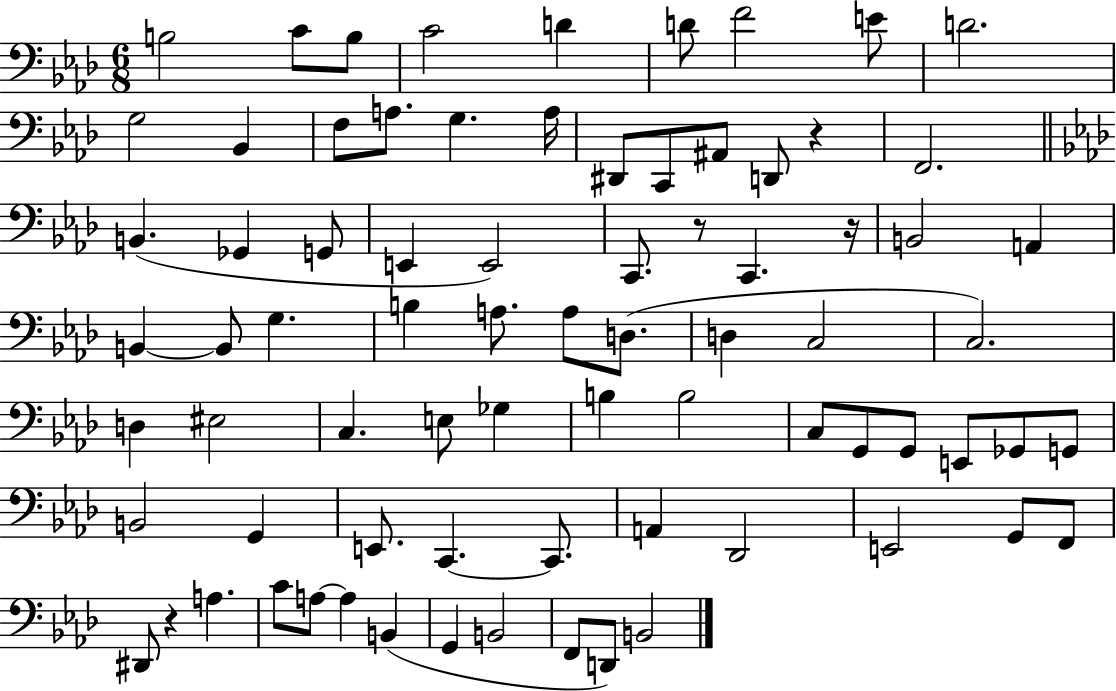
X:1
T:
M:6/8
L:1/8
K:Ab clef=bass
=B,4 C =B, | C4 =D2 | =D F4 =E | =D6 |
G,4 B,,2 | F, =A,3/2 G,3 =A,/2 | ^D,, C,, ^A,, =D,, z2 | F,,6 ||
K:Ab clef=bass
(=B,,3 _G,,2 =G,, | =E,,2 =E,,4) | C,,3/2 z C,,3 z/2 | =B,,4 =A,,2 |
=B,,2- =B,, G,3 | =B,2 =A,3/2 =A, (=D,3/2 | =D,2 C,4 | C,6) |
=D,2 ^E,4 | C,3 =E, _G,2 | =B,2 =B,4 | C, G,, G,, =E,, _G,, =G,, |
=B,,4 G,,2 | =E,,3/2 C,,3- C,,3/2 | =A,,2 D,,4 | =E,,4 G,, F,, |
^D,, z2 =A,3 | C =A,- =A,2 (=B,,2 | G,,2 =B,,4 | F,, =D,,) =B,,4 |]